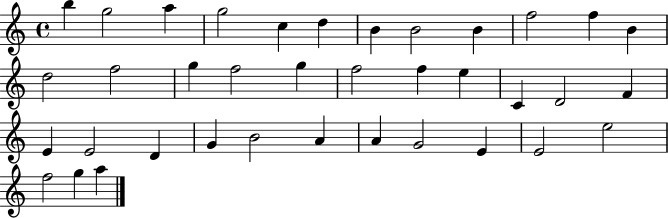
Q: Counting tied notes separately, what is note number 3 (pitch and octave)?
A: A5